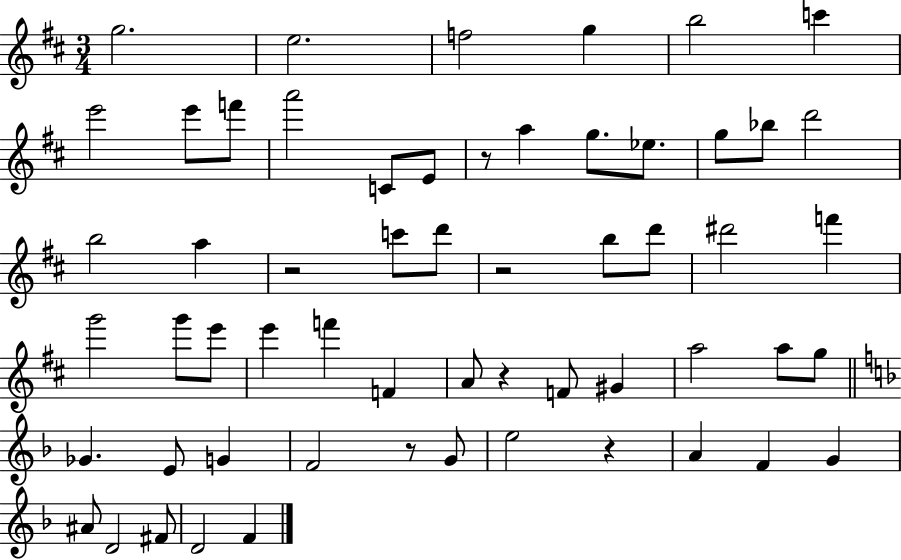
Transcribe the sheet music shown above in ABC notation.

X:1
T:
M:3/4
L:1/8
K:D
g6 | e6 | =f4 g2 | b4 =c'2 |
e'4 e' =f' | a'4 =C E | z a2 g3/2 _e3/2 | g _b d'4 |
b4 a2 | z4 =c' d' | z4 b d' | ^d'4 =f'2 |
g'4 g' e' | e'2 =f'2 =F2 | A z2 =F ^G2 | a4 a g ||
K:F
_G3 E =G2 | F4 z G | e4 z2 | A2 F2 G2 |
^A D4 ^F | D4 F2 |]